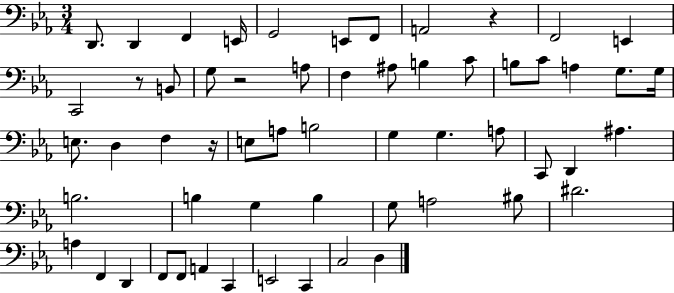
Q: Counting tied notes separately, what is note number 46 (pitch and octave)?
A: D2